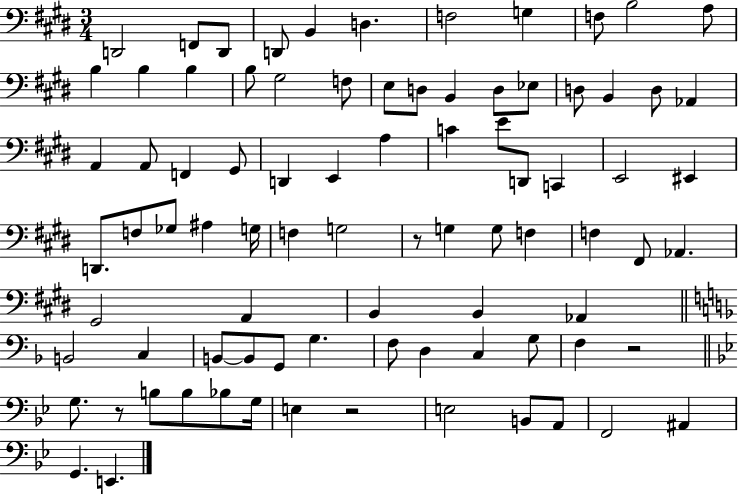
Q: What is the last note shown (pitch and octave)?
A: E2